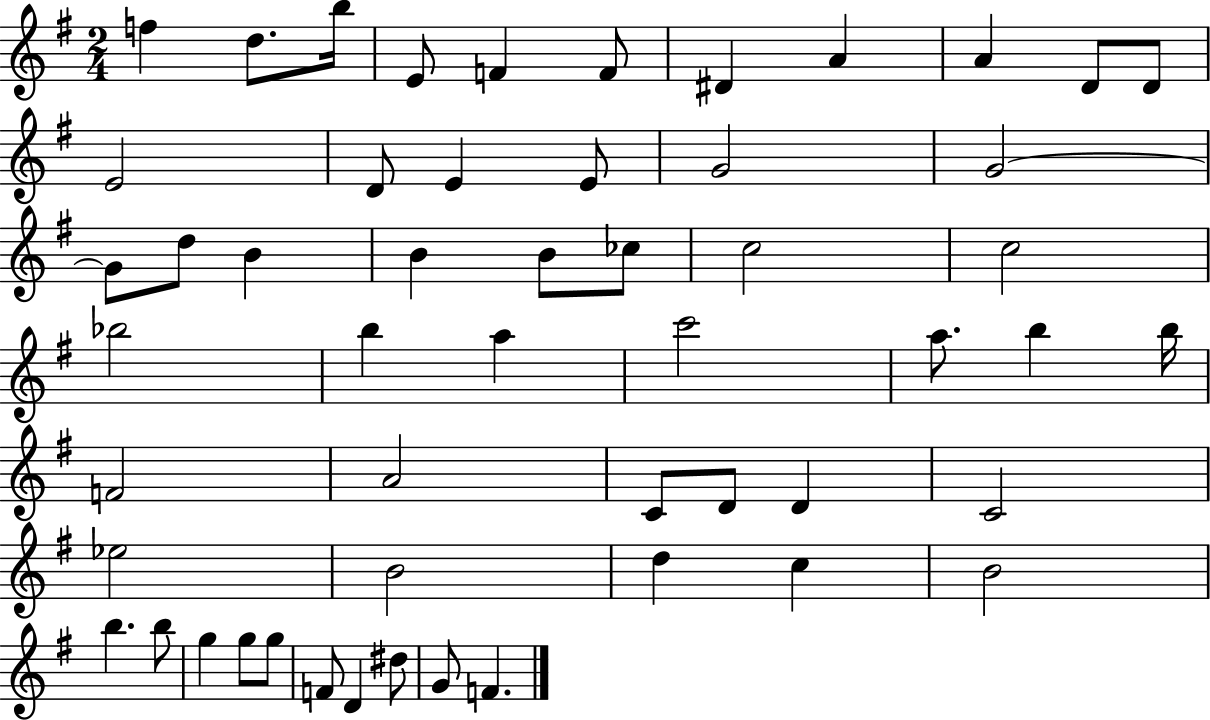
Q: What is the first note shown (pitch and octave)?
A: F5